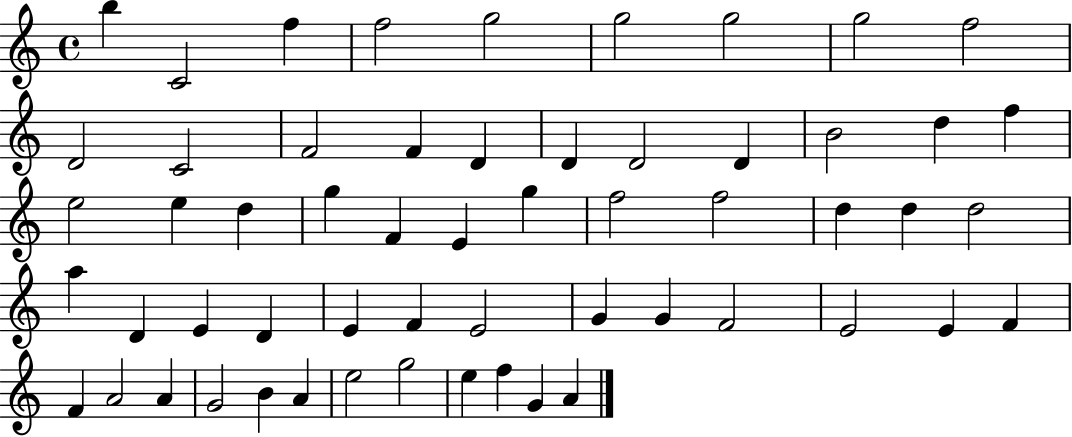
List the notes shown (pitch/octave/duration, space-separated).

B5/q C4/h F5/q F5/h G5/h G5/h G5/h G5/h F5/h D4/h C4/h F4/h F4/q D4/q D4/q D4/h D4/q B4/h D5/q F5/q E5/h E5/q D5/q G5/q F4/q E4/q G5/q F5/h F5/h D5/q D5/q D5/h A5/q D4/q E4/q D4/q E4/q F4/q E4/h G4/q G4/q F4/h E4/h E4/q F4/q F4/q A4/h A4/q G4/h B4/q A4/q E5/h G5/h E5/q F5/q G4/q A4/q